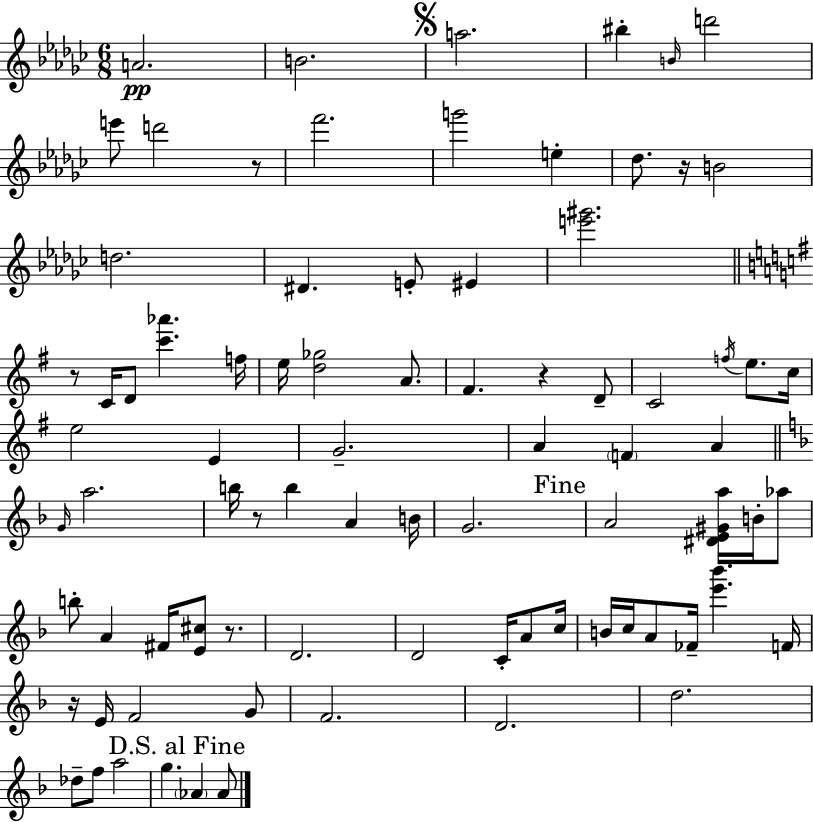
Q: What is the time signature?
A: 6/8